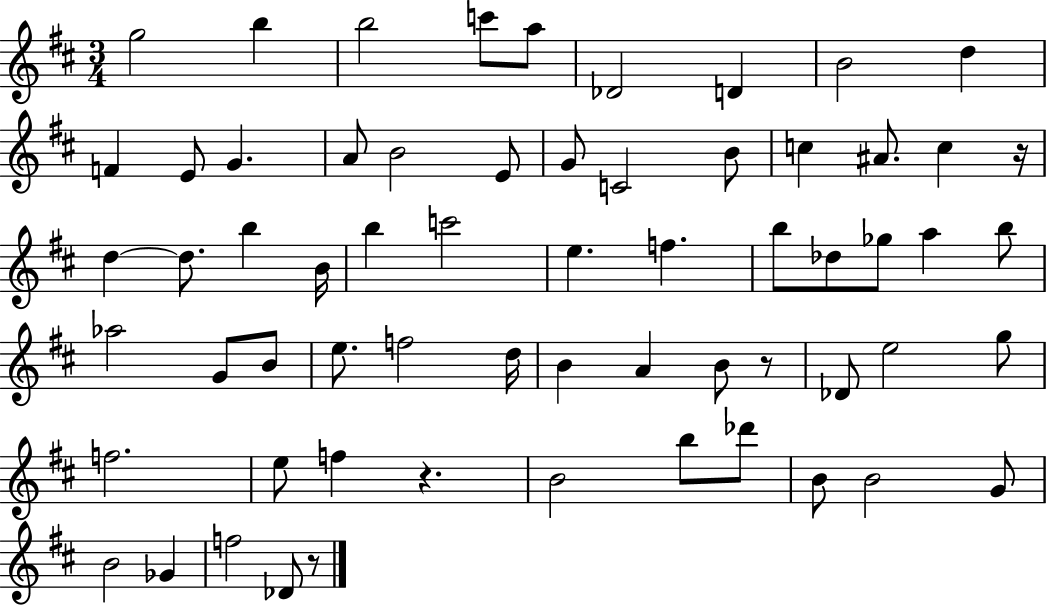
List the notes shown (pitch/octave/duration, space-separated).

G5/h B5/q B5/h C6/e A5/e Db4/h D4/q B4/h D5/q F4/q E4/e G4/q. A4/e B4/h E4/e G4/e C4/h B4/e C5/q A#4/e. C5/q R/s D5/q D5/e. B5/q B4/s B5/q C6/h E5/q. F5/q. B5/e Db5/e Gb5/e A5/q B5/e Ab5/h G4/e B4/e E5/e. F5/h D5/s B4/q A4/q B4/e R/e Db4/e E5/h G5/e F5/h. E5/e F5/q R/q. B4/h B5/e Db6/e B4/e B4/h G4/e B4/h Gb4/q F5/h Db4/e R/e